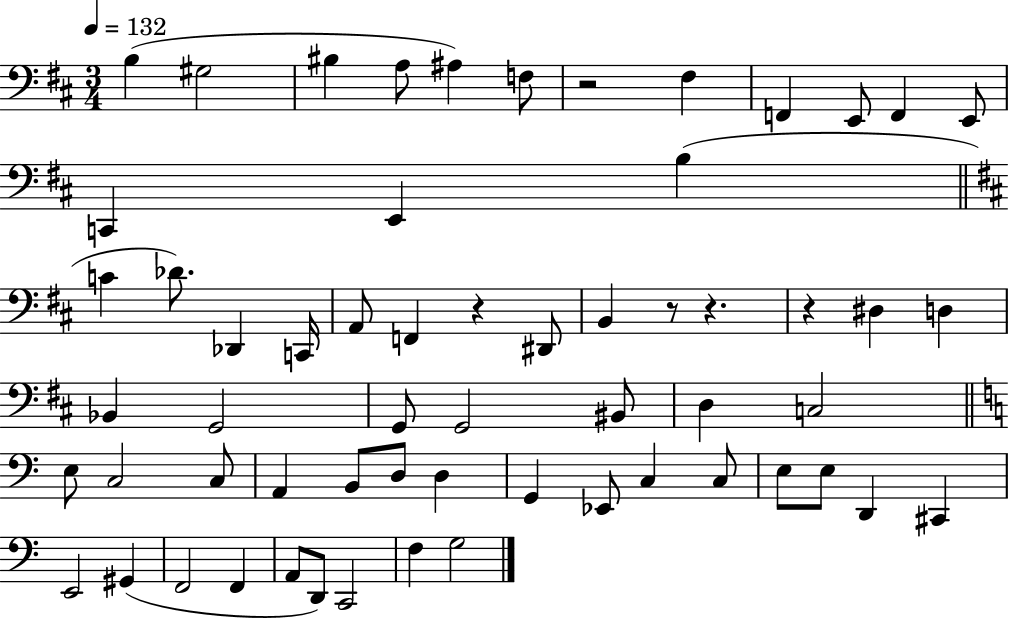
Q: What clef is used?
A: bass